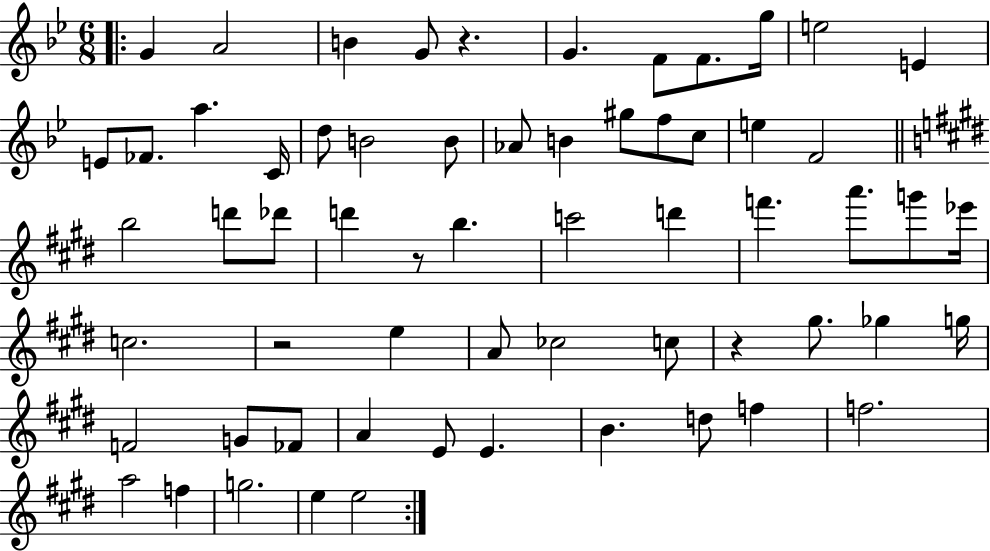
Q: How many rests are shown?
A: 4